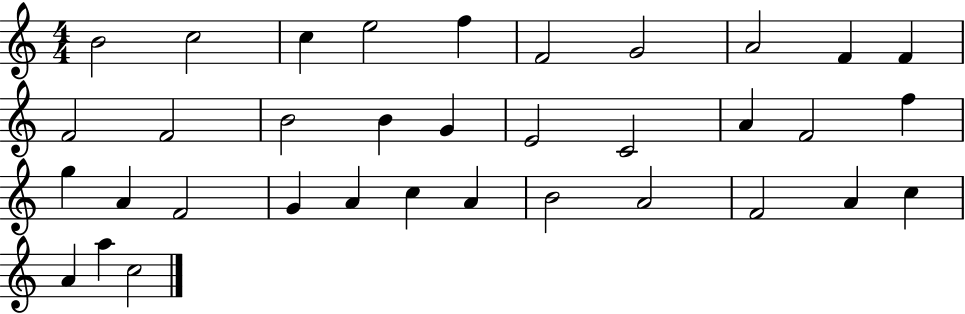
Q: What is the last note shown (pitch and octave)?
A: C5